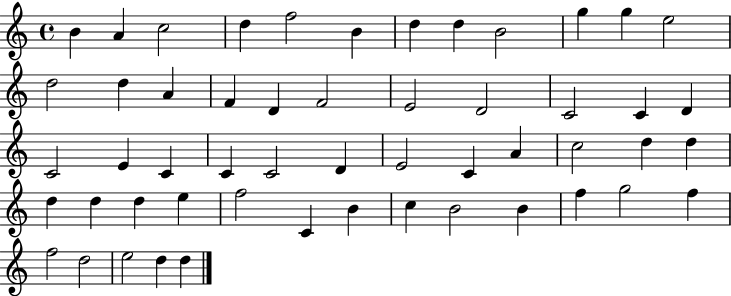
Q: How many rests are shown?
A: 0